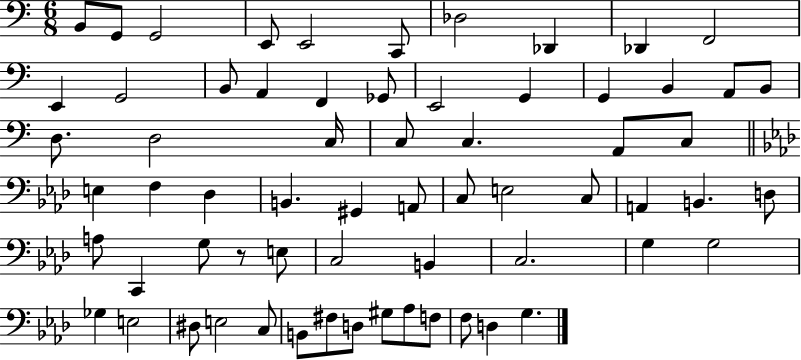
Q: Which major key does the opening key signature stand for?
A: C major